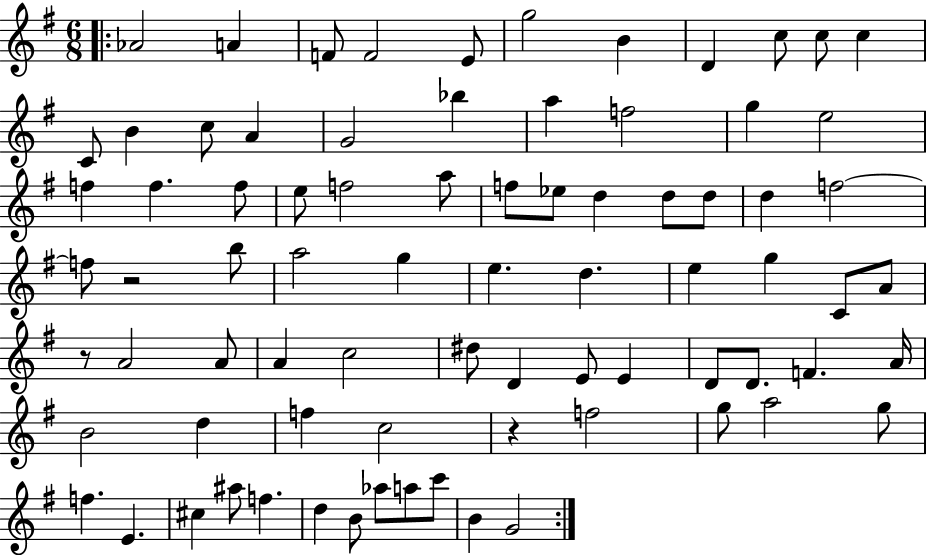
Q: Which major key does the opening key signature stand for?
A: G major